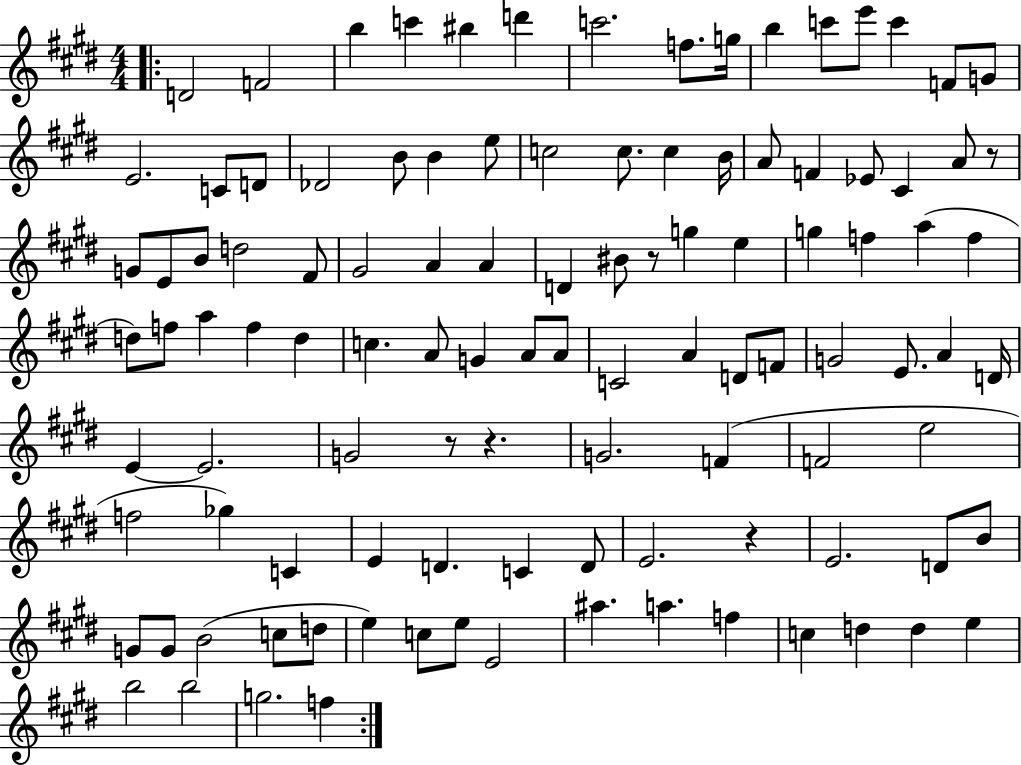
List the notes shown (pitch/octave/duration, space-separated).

D4/h F4/h B5/q C6/q B#5/q D6/q C6/h. F5/e. G5/s B5/q C6/e E6/e C6/q F4/e G4/e E4/h. C4/e D4/e Db4/h B4/e B4/q E5/e C5/h C5/e. C5/q B4/s A4/e F4/q Eb4/e C#4/q A4/e R/e G4/e E4/e B4/e D5/h F#4/e G#4/h A4/q A4/q D4/q B#4/e R/e G5/q E5/q G5/q F5/q A5/q F5/q D5/e F5/e A5/q F5/q D5/q C5/q. A4/e G4/q A4/e A4/e C4/h A4/q D4/e F4/e G4/h E4/e. A4/q D4/s E4/q E4/h. G4/h R/e R/q. G4/h. F4/q F4/h E5/h F5/h Gb5/q C4/q E4/q D4/q. C4/q D4/e E4/h. R/q E4/h. D4/e B4/e G4/e G4/e B4/h C5/e D5/e E5/q C5/e E5/e E4/h A#5/q. A5/q. F5/q C5/q D5/q D5/q E5/q B5/h B5/h G5/h. F5/q